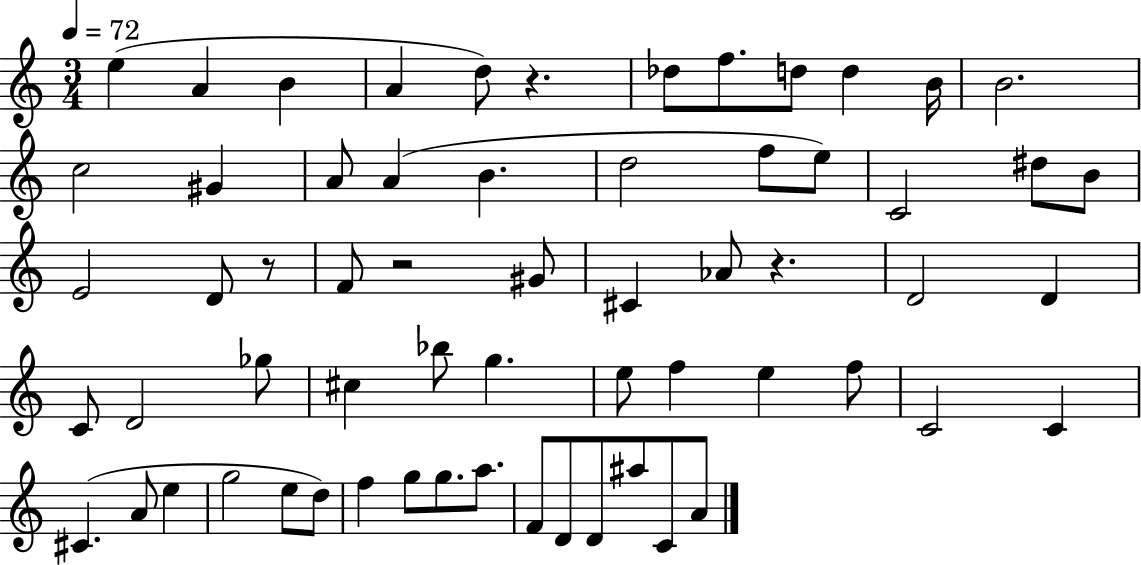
X:1
T:
M:3/4
L:1/8
Q:1/4=72
K:C
(e2 A2 B2 | A2 d) z3 | _d f3/2 =d =d2 B/2 | B6 |
c4 ^G2 | A (A2 B3 | d4 f e) | C4 ^d B |
E4 D z | F z4 ^G | ^C2 _A z3 | D4 D2 |
C D4 _g | ^c2 _b g3 | e f2 e2 f | C4 C2 |
(^C3 A e2 | g4 e d) | f2 g g3/2 a3/2 | F D D ^a C =A |]